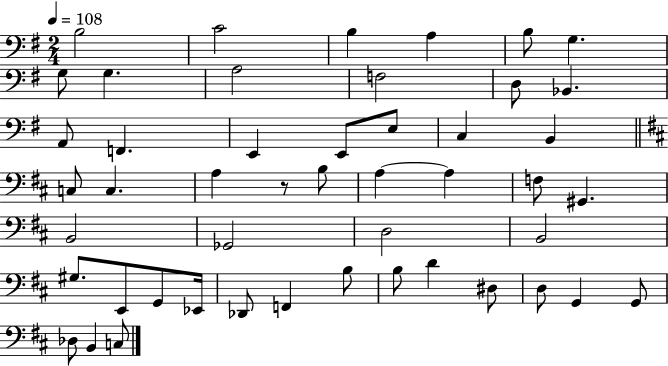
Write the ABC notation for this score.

X:1
T:
M:2/4
L:1/8
Q:1/4=108
K:G clef=bass
B,4 | C4 | B,2 A,2 | B, G,3 |
G, G,3 | A,4 | =F,4 | D, _B,,3 |
A,, =F,,3 | E,,2 E,, E, | C,2 B,,2 ||
K:D clef=bass
=C, =C,3 | A,2 z B, | A,2- A,2 | =F, ^G,,3 |
B,,4 | _G,,4 | D,4 | B,,4 |
^G,3/2 E,, =G,, _E,,/2 | _D,, =F,,2 B, | B, D2 ^D, | D, G,,2 G,, |
_D, B,,2 =C, |]